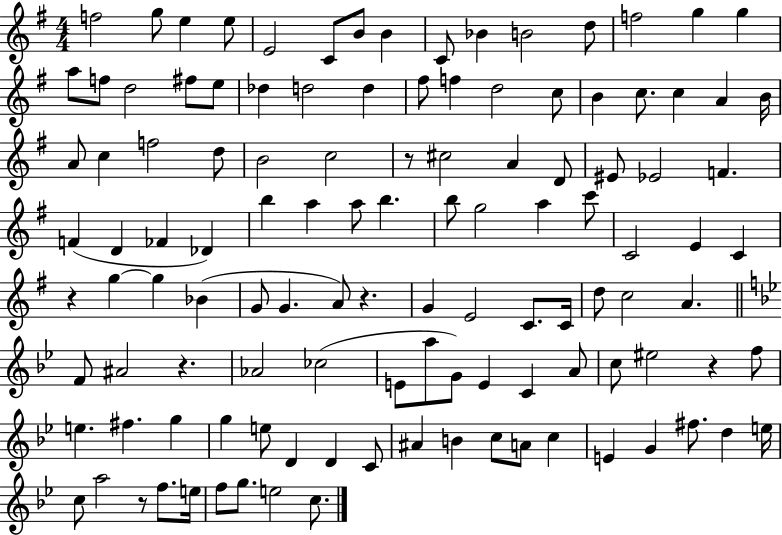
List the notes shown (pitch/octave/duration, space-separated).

F5/h G5/e E5/q E5/e E4/h C4/e B4/e B4/q C4/e Bb4/q B4/h D5/e F5/h G5/q G5/q A5/e F5/e D5/h F#5/e E5/e Db5/q D5/h D5/q F#5/e F5/q D5/h C5/e B4/q C5/e. C5/q A4/q B4/s A4/e C5/q F5/h D5/e B4/h C5/h R/e C#5/h A4/q D4/e E#4/e Eb4/h F4/q. F4/q D4/q Fb4/q Db4/q B5/q A5/q A5/e B5/q. B5/e G5/h A5/q C6/e C4/h E4/q C4/q R/q G5/q G5/q Bb4/q G4/e G4/q. A4/e R/q. G4/q E4/h C4/e. C4/s D5/e C5/h A4/q. F4/e A#4/h R/q. Ab4/h Cb5/h E4/e A5/e G4/e E4/q C4/q A4/e C5/e E#5/h R/q F5/e E5/q. F#5/q. G5/q G5/q E5/e D4/q D4/q C4/e A#4/q B4/q C5/e A4/e C5/q E4/q G4/q F#5/e. D5/q E5/s C5/e A5/h R/e F5/e. E5/s F5/e G5/e. E5/h C5/e.